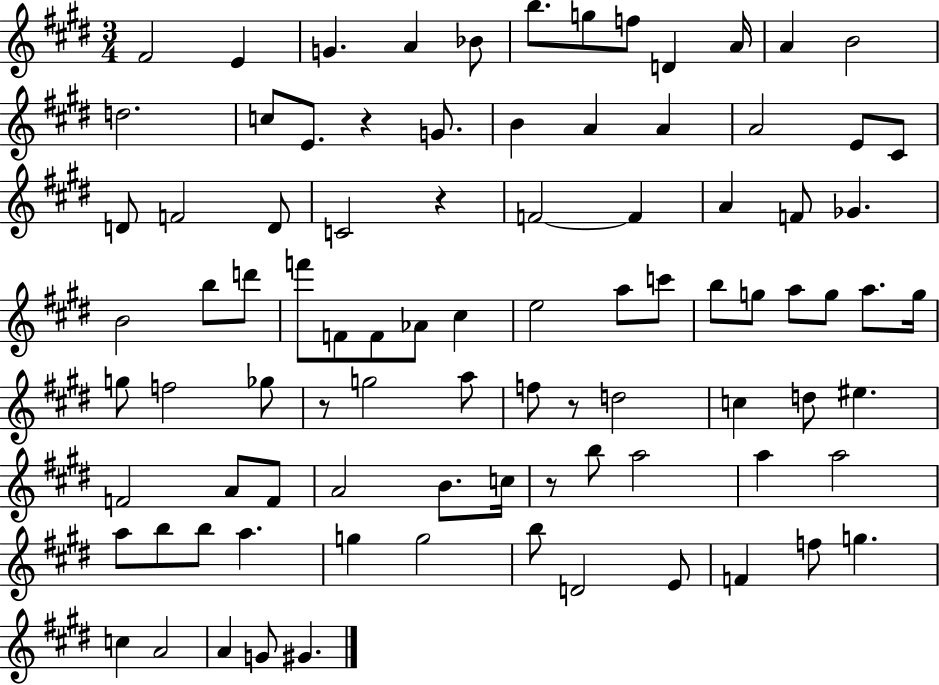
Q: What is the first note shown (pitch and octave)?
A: F#4